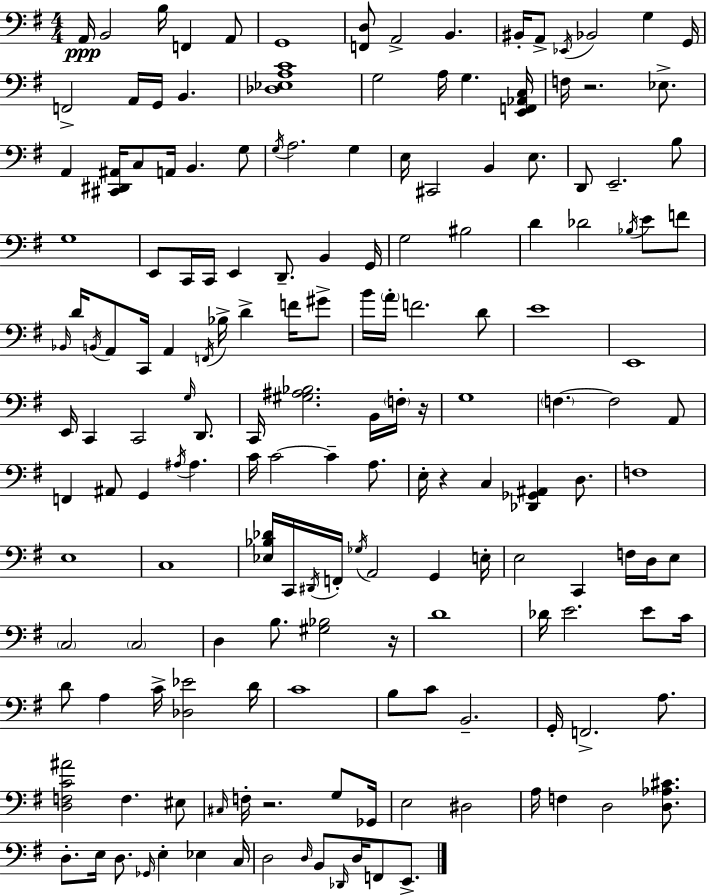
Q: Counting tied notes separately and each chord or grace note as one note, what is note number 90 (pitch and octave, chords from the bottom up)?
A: G2